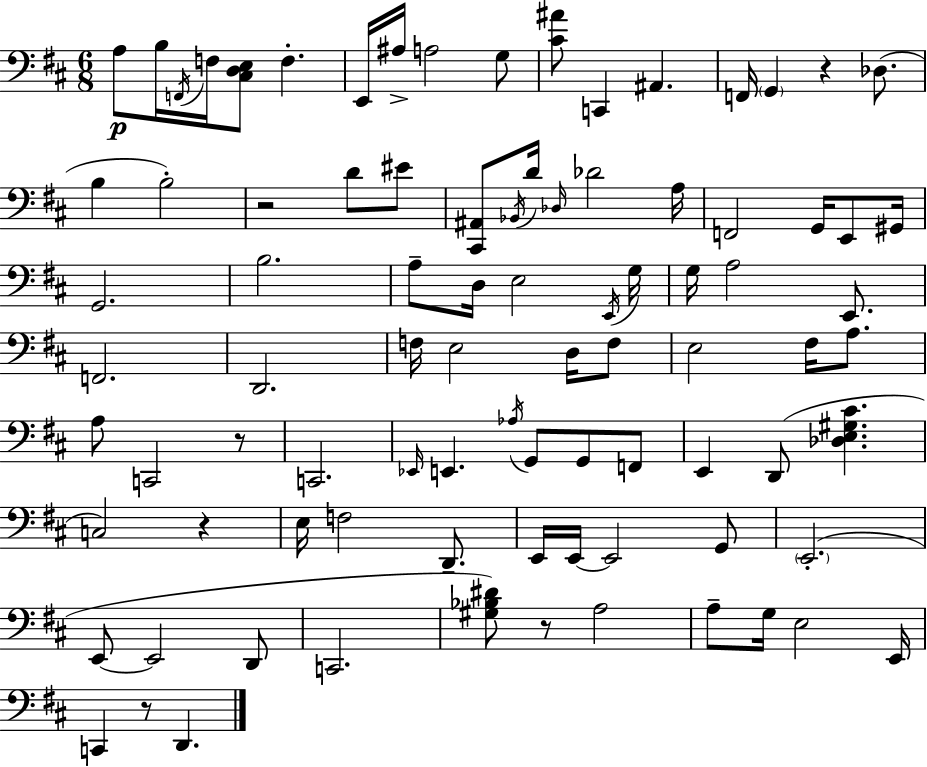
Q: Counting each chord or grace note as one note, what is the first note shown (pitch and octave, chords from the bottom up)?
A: A3